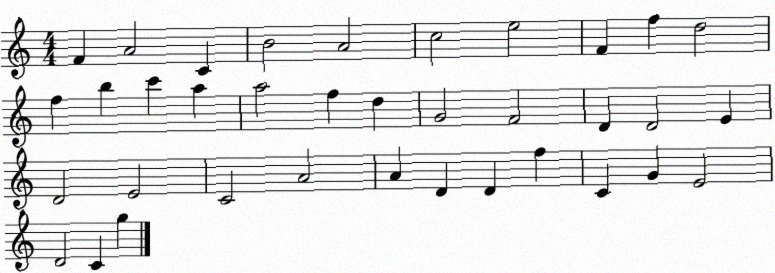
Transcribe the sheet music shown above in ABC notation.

X:1
T:
M:4/4
L:1/8
K:C
F2 A4 C2 | B4 A4 | c4 e4 | F2 f2 d4 |
f2 b2 c'2 a2 | a4 f2 d2 | G4 F4 | D2 D4 E2 |
D4 E4 | C4 A4 | A2 D2 D2 f2 | C2 G2 E4 |
D4 C2 g2 |]